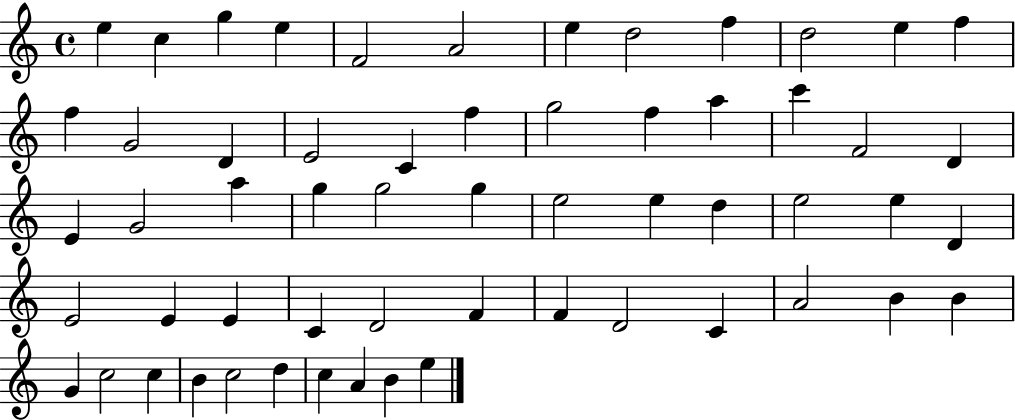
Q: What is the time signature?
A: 4/4